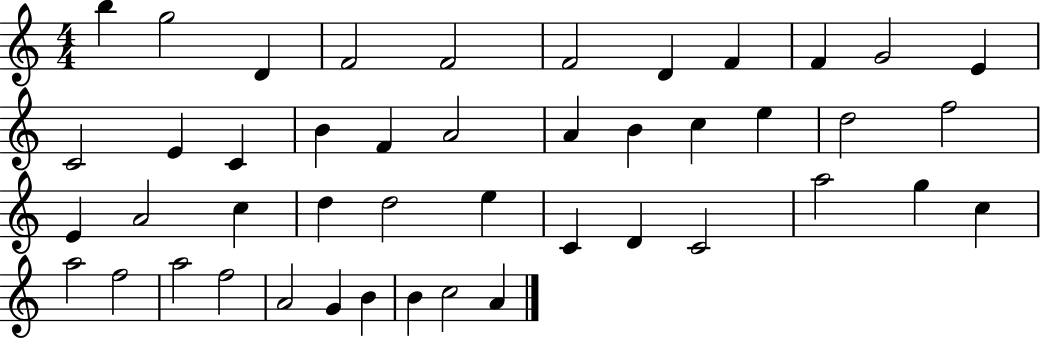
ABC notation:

X:1
T:
M:4/4
L:1/8
K:C
b2 g4 D2 | F4 F4 | F4 D2 F2 | F2 G4 E2 |
C4 E2 C2 | B2 F2 A4 | A2 B2 c2 e2 | d4 f4 |
E2 A4 c2 | d2 d4 e2 | C2 D2 C4 | a4 g2 c2 |
a4 f4 | a4 f4 | A4 G2 B2 | B2 c4 A2 |]